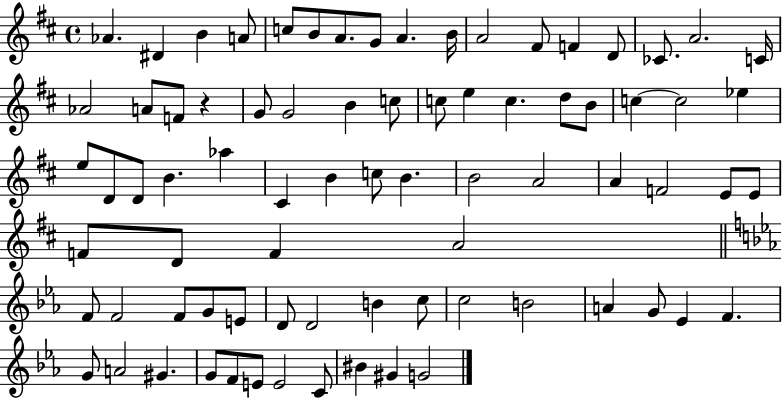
Ab4/q. D#4/q B4/q A4/e C5/e B4/e A4/e. G4/e A4/q. B4/s A4/h F#4/e F4/q D4/e Cb4/e. A4/h. C4/s Ab4/h A4/e F4/e R/q G4/e G4/h B4/q C5/e C5/e E5/q C5/q. D5/e B4/e C5/q C5/h Eb5/q E5/e D4/e D4/e B4/q. Ab5/q C#4/q B4/q C5/e B4/q. B4/h A4/h A4/q F4/h E4/e E4/e F4/e D4/e F4/q A4/h F4/e F4/h F4/e G4/e E4/e D4/e D4/h B4/q C5/e C5/h B4/h A4/q G4/e Eb4/q F4/q. G4/e A4/h G#4/q. G4/e F4/e E4/e E4/h C4/e B#4/q G#4/q G4/h